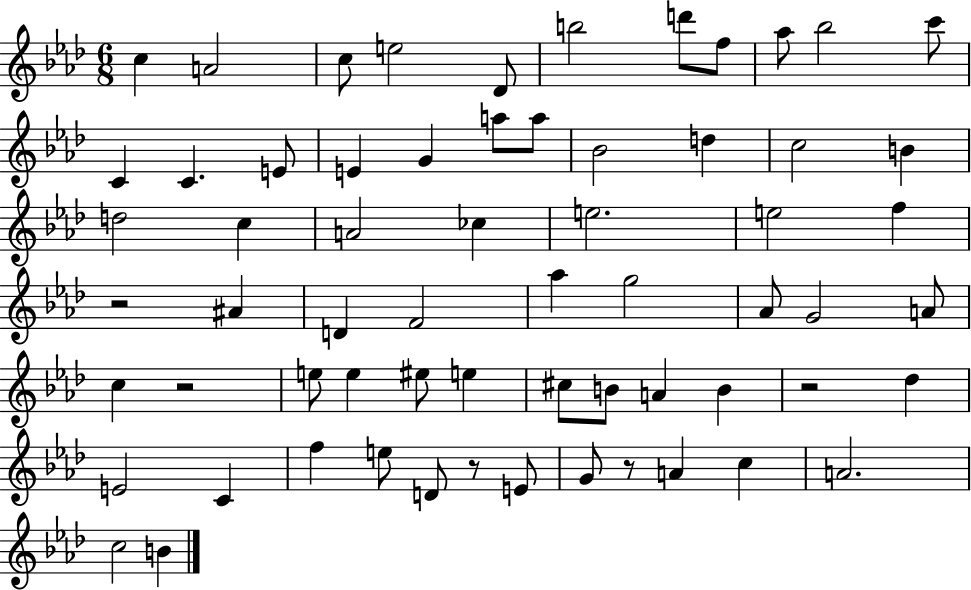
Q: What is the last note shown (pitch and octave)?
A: B4